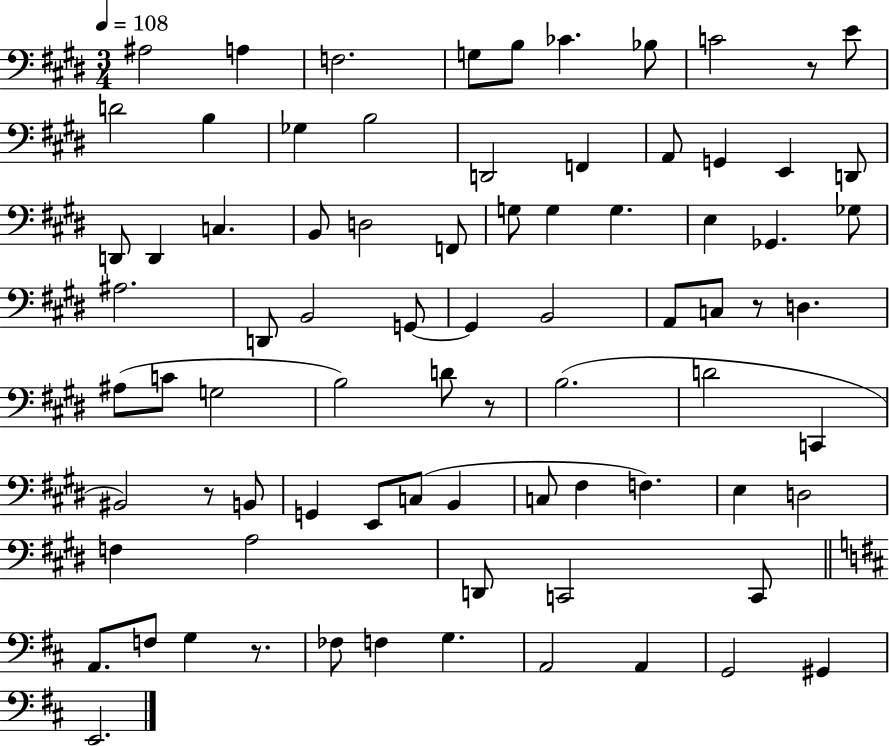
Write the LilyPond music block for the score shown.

{
  \clef bass
  \numericTimeSignature
  \time 3/4
  \key e \major
  \tempo 4 = 108
  ais2 a4 | f2. | g8 b8 ces'4. bes8 | c'2 r8 e'8 | \break d'2 b4 | ges4 b2 | d,2 f,4 | a,8 g,4 e,4 d,8 | \break d,8 d,4 c4. | b,8 d2 f,8 | g8 g4 g4. | e4 ges,4. ges8 | \break ais2. | d,8 b,2 g,8~ | g,4 b,2 | a,8 c8 r8 d4. | \break ais8( c'8 g2 | b2) d'8 r8 | b2.( | d'2 c,4 | \break bis,2) r8 b,8 | g,4 e,8 c8( b,4 | c8 fis4 f4.) | e4 d2 | \break f4 a2 | d,8 c,2 c,8 | \bar "||" \break \key b \minor a,8. f8 g4 r8. | fes8 f4 g4. | a,2 a,4 | g,2 gis,4 | \break e,2. | \bar "|."
}